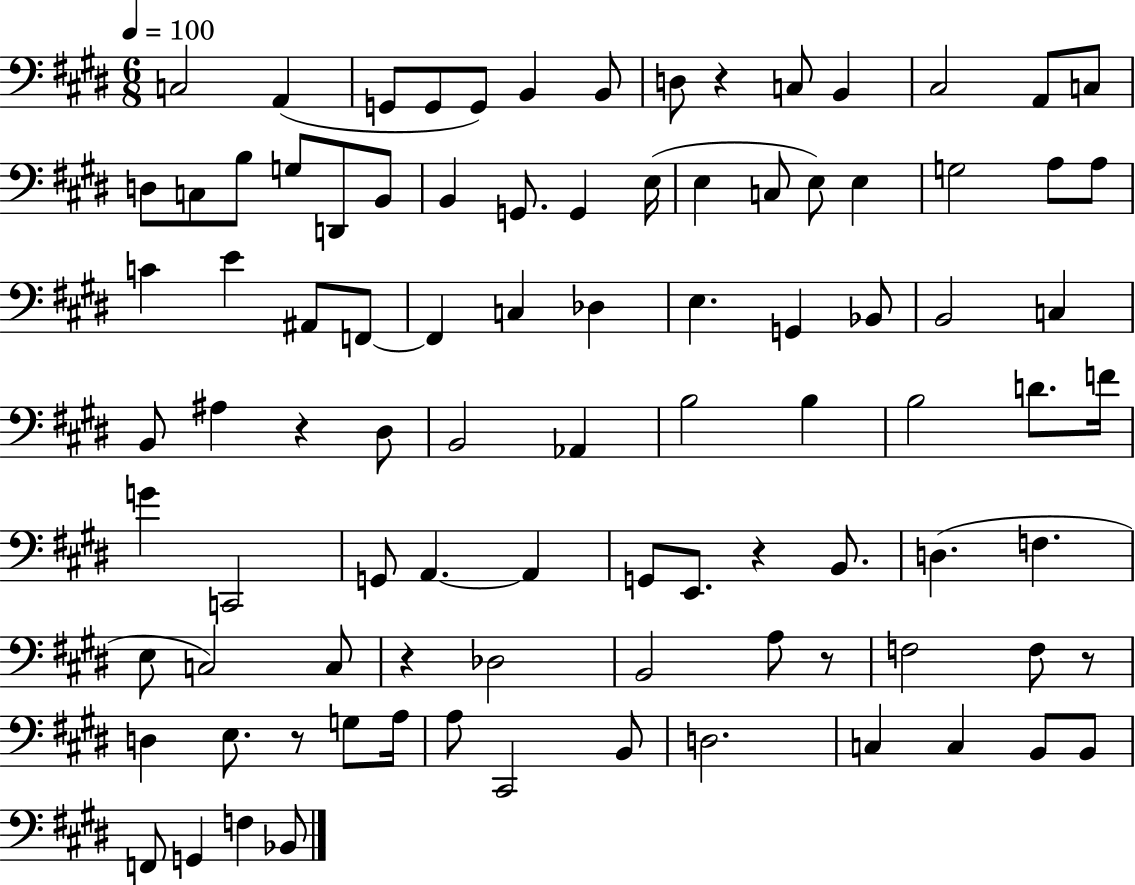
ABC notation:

X:1
T:
M:6/8
L:1/8
Q:1/4=100
K:E clef=bass
=C,4 (A,,2 | =G,, =G,, =G,,) B,,2 B,, | =D, z2 =C, B,,2 | C,4 A,, =C, |
=D, =C, B, =G, =D,, B,, | B,,2 =G,,3/2 =G,,2 (E,/2 | E,2 =C, E,) E,2 | =G,4 A, A, |
=C2 E2 ^A,, =F,,- | =F,,2 =C,2 _D,2 | E,3 =G,,2 _B,, | B,,4 =C,2 |
B,, ^A,2 z2 D, | B,,4 _A,,2 | B,4 B,2 | B,4 =D3/2 =F/2 |
=G2 =C,,4 | =G,, A,,3- A,,2 | =G,, E,,3/2 z2 B,,3/2 | (=D,3 =F,3 |
E, =C,4) =C, | z2 _D,4 | B,,4 A, z | =F,4 =F, z |
=D,2 E,3/2 z =G, A,/2 | A, C,,4 B,, | =D,6 | =C,2 =C,2 B,, B,, |
=F,, =G,,2 =F,2 _B,, |]